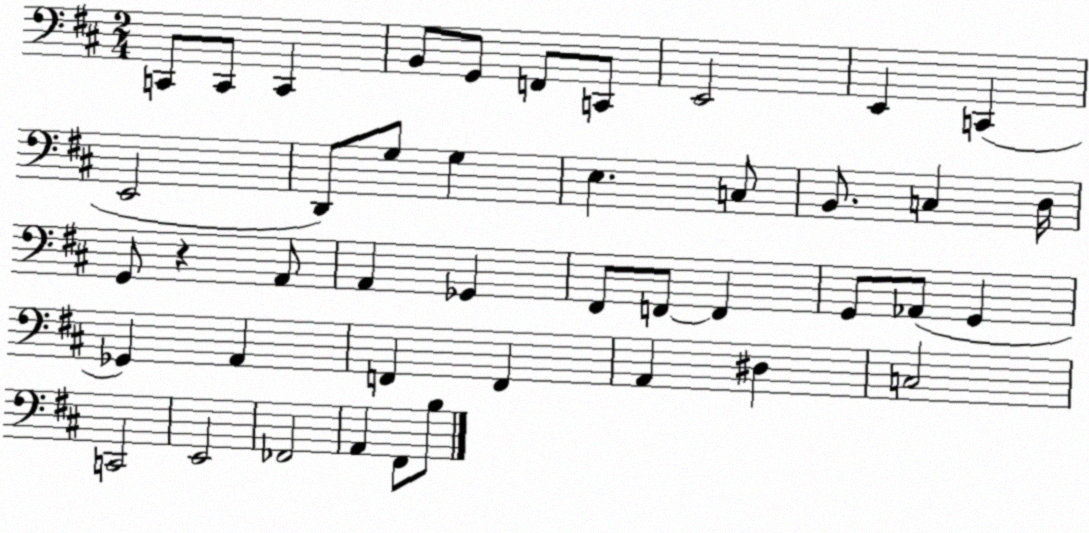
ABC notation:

X:1
T:
M:2/4
L:1/8
K:D clef=bass
=C,, =C,, =C,,2 | B,, G,, =F,, =C,, | E,,4 | E,,2 (=C,,2 |
E,,4 | D,,) G, G,2 | E,3 =C, | B,,3/2 =C,2 D,/2 |
G,, z2 A,, | A,,2 _G,,2 | F,, =F,,- =F,,2 | G,, (_A,, G,,2 |
_G,,2) A,,2 | =F,,2 =F,,2 | A,,2 ^D,2 | =C,4 |
=C,,4 | E,,4 | _F,,4 | A,,2 F,, B, |]